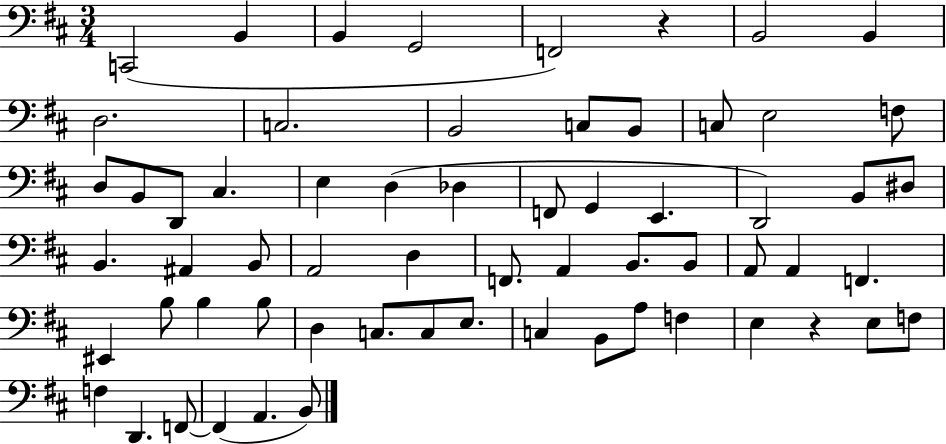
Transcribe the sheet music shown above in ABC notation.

X:1
T:
M:3/4
L:1/8
K:D clef=bass
(=C,,4 B,,2 | B,,2 G,,4 | =F,,4) z2 | B,,4 B,,2 |
D,6 | =C,6 | B,,4 =C, B,, | =C, E,4 =F, |
D, B,, D,, C,3 | E,2 (D,2 _D,2 | =F,, G,,2 E,,3 | D,,4) B,, ^D, |
B,,3 ^A,,2 B,, | A,,4 D,2 | =F,,3/2 A,,2 B,,3/2 B,, | A,, A,,2 =F,,3 |
^E,,2 B, B,2 B, | D,2 =C,3/2 =C, E,3/2 | =C,2 B,, A, =F,2 | E,2 z2 E, =F, |
=F,2 D,,3 =F,,- | (=F,,2 A,,3 B,,) |]